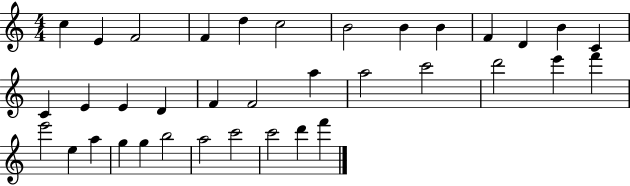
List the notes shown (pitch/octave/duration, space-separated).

C5/q E4/q F4/h F4/q D5/q C5/h B4/h B4/q B4/q F4/q D4/q B4/q C4/q C4/q E4/q E4/q D4/q F4/q F4/h A5/q A5/h C6/h D6/h E6/q F6/q E6/h E5/q A5/q G5/q G5/q B5/h A5/h C6/h C6/h D6/q F6/q